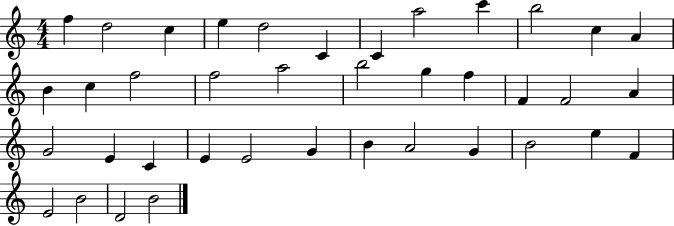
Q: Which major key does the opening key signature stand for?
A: C major